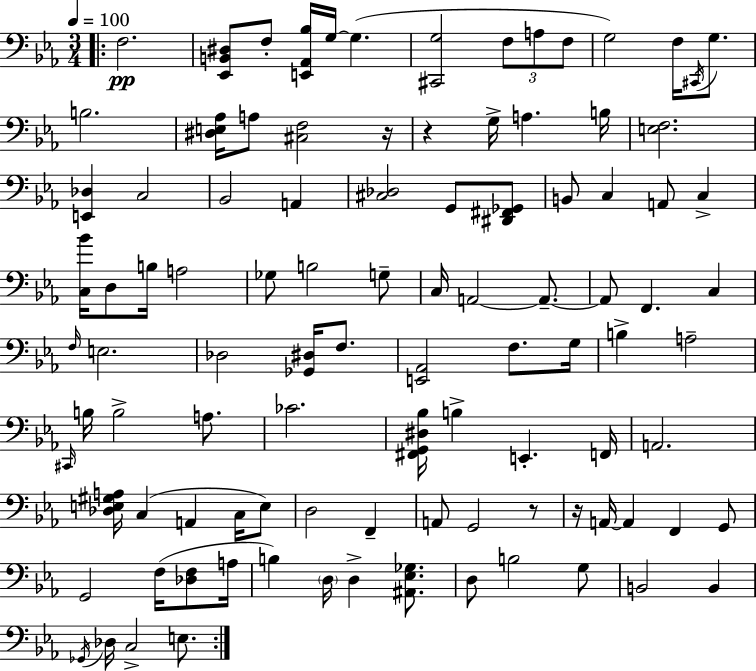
F3/h. [Eb2,B2,D#3]/e F3/e [E2,Ab2,Bb3]/s G3/s G3/q. [C#2,G3]/h 3(F3/e A3/e F3/e) G3/h F3/s {C#2/s} G3/e. B3/h. [D#3,E3,Ab3]/s A3/e [C#3,F3]/h R/s R/q G3/s A3/q. B3/s [E3,F3]/h. [E2,Db3]/q C3/h Bb2/h A2/q [C#3,Db3]/h G2/e [D#2,F#2,Gb2]/e B2/e C3/q A2/e C3/q [C3,Bb4]/s D3/e B3/s A3/h Gb3/e B3/h G3/e C3/s A2/h A2/e. A2/e F2/q. C3/q {F3/s} E3/h. Db3/h [Gb2,D#3]/s F3/e. [E2,Ab2]/h F3/e. G3/s B3/q A3/h {C#2/s} B3/s B3/h A3/e. Cb4/h. [F#2,G2,D#3,Bb3]/s B3/q E2/q. F2/s A2/h. [Db3,E3,G#3,A3]/s C3/q A2/q C3/s E3/e D3/h F2/q A2/e G2/h R/e R/s A2/s A2/q F2/q G2/e G2/h F3/s [Db3,F3]/e A3/s B3/q D3/s D3/q [A#2,Eb3,Gb3]/e. D3/e B3/h G3/e B2/h B2/q {Gb2/s} Db3/s C3/h E3/e.